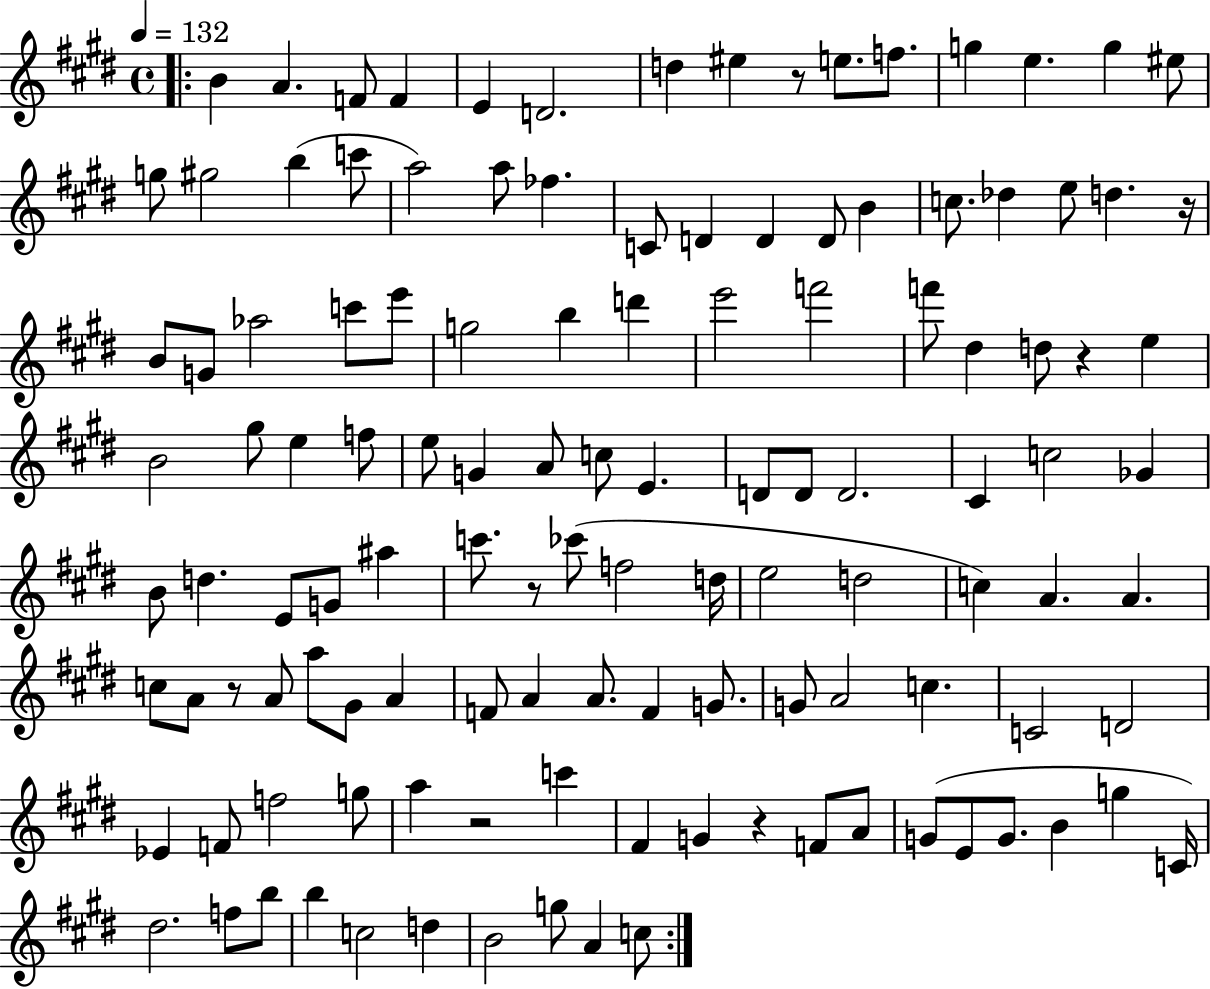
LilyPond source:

{
  \clef treble
  \time 4/4
  \defaultTimeSignature
  \key e \major
  \tempo 4 = 132
  \repeat volta 2 { \bar ".|:" b'4 a'4. f'8 f'4 | e'4 d'2. | d''4 eis''4 r8 e''8. f''8. | g''4 e''4. g''4 eis''8 | \break g''8 gis''2 b''4( c'''8 | a''2) a''8 fes''4. | c'8 d'4 d'4 d'8 b'4 | c''8. des''4 e''8 d''4. r16 | \break b'8 g'8 aes''2 c'''8 e'''8 | g''2 b''4 d'''4 | e'''2 f'''2 | f'''8 dis''4 d''8 r4 e''4 | \break b'2 gis''8 e''4 f''8 | e''8 g'4 a'8 c''8 e'4. | d'8 d'8 d'2. | cis'4 c''2 ges'4 | \break b'8 d''4. e'8 g'8 ais''4 | c'''8. r8 ces'''8( f''2 d''16 | e''2 d''2 | c''4) a'4. a'4. | \break c''8 a'8 r8 a'8 a''8 gis'8 a'4 | f'8 a'4 a'8. f'4 g'8. | g'8 a'2 c''4. | c'2 d'2 | \break ees'4 f'8 f''2 g''8 | a''4 r2 c'''4 | fis'4 g'4 r4 f'8 a'8 | g'8( e'8 g'8. b'4 g''4 c'16) | \break dis''2. f''8 b''8 | b''4 c''2 d''4 | b'2 g''8 a'4 c''8 | }
}